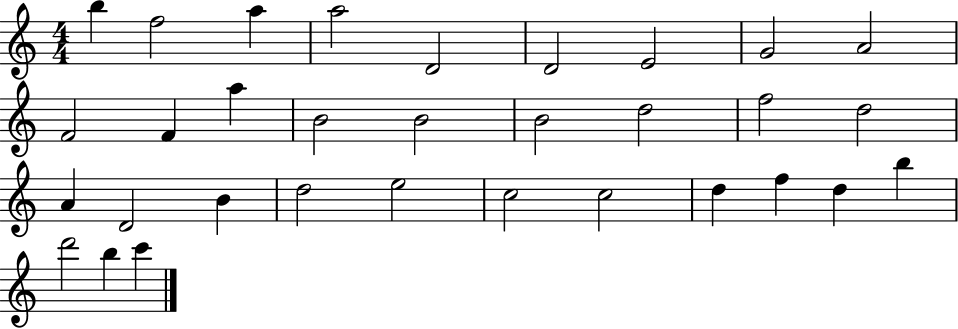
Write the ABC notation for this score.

X:1
T:
M:4/4
L:1/8
K:C
b2 f4 a2 | a4 D4 | D4 E4 | G4 A4 |
F4 F2 a2 | B4 B4 | B4 d4 | f4 d4 |
A2 D4 B2 | d4 e4 | c4 c4 | d2 f2 d2 b2 |
d'4 b2 c'2 |]